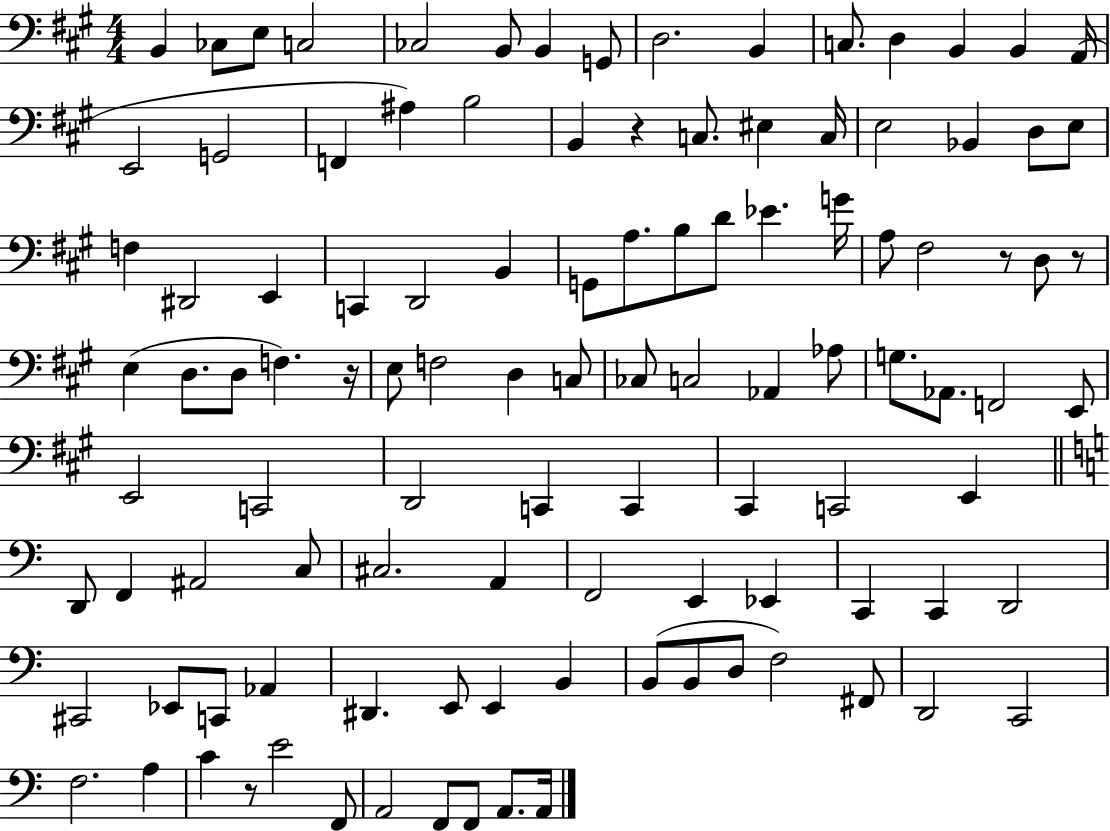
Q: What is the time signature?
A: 4/4